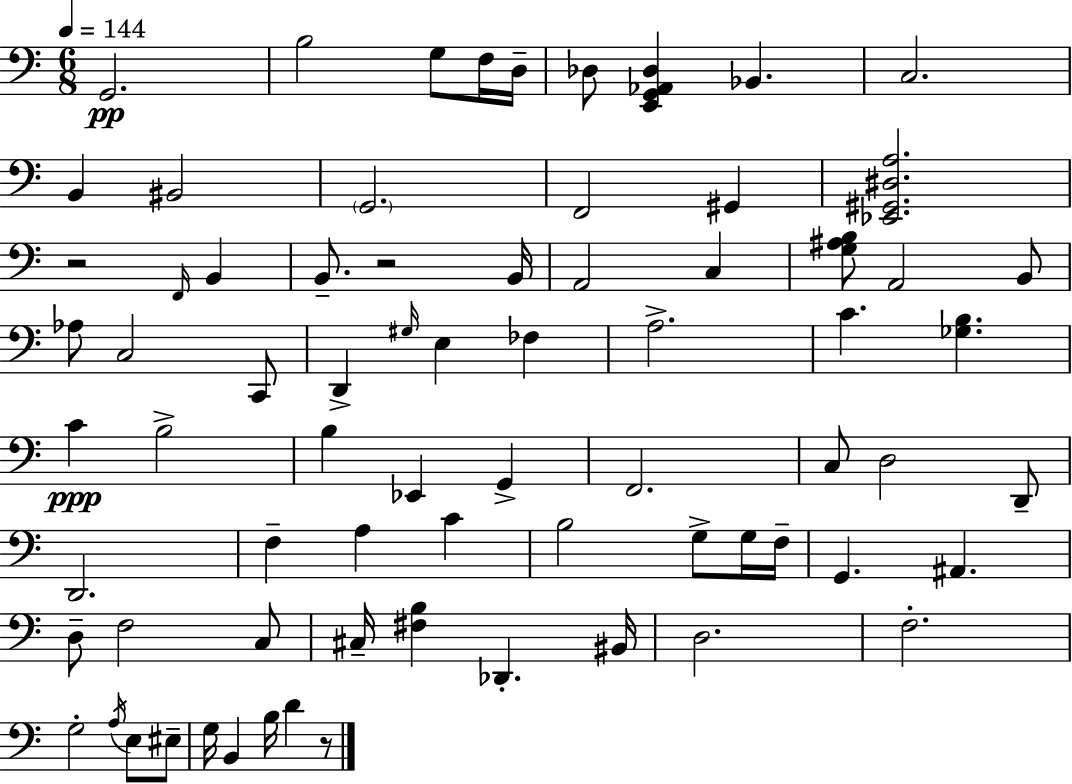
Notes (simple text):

G2/h. B3/h G3/e F3/s D3/s Db3/e [E2,G2,Ab2,Db3]/q Bb2/q. C3/h. B2/q B#2/h G2/h. F2/h G#2/q [Eb2,G#2,D#3,A3]/h. R/h {F2/s} B2/q B2/e. R/h B2/s A2/h C3/q [G3,A#3,B3]/e A2/h B2/e Ab3/e C3/h C2/e D2/q {G#3/s} E3/q Fb3/q A3/h. C4/q. [Gb3,B3]/q. C4/q B3/h B3/q Eb2/q G2/q F2/h. C3/e D3/h D2/e D2/h. F3/q A3/q C4/q B3/h G3/e G3/s F3/s G2/q. A#2/q. D3/e F3/h C3/e C#3/s [F#3,B3]/q Db2/q. B#2/s D3/h. F3/h. G3/h {A3/s} E3/e E#3/e G3/s B2/q B3/s D4/q R/e